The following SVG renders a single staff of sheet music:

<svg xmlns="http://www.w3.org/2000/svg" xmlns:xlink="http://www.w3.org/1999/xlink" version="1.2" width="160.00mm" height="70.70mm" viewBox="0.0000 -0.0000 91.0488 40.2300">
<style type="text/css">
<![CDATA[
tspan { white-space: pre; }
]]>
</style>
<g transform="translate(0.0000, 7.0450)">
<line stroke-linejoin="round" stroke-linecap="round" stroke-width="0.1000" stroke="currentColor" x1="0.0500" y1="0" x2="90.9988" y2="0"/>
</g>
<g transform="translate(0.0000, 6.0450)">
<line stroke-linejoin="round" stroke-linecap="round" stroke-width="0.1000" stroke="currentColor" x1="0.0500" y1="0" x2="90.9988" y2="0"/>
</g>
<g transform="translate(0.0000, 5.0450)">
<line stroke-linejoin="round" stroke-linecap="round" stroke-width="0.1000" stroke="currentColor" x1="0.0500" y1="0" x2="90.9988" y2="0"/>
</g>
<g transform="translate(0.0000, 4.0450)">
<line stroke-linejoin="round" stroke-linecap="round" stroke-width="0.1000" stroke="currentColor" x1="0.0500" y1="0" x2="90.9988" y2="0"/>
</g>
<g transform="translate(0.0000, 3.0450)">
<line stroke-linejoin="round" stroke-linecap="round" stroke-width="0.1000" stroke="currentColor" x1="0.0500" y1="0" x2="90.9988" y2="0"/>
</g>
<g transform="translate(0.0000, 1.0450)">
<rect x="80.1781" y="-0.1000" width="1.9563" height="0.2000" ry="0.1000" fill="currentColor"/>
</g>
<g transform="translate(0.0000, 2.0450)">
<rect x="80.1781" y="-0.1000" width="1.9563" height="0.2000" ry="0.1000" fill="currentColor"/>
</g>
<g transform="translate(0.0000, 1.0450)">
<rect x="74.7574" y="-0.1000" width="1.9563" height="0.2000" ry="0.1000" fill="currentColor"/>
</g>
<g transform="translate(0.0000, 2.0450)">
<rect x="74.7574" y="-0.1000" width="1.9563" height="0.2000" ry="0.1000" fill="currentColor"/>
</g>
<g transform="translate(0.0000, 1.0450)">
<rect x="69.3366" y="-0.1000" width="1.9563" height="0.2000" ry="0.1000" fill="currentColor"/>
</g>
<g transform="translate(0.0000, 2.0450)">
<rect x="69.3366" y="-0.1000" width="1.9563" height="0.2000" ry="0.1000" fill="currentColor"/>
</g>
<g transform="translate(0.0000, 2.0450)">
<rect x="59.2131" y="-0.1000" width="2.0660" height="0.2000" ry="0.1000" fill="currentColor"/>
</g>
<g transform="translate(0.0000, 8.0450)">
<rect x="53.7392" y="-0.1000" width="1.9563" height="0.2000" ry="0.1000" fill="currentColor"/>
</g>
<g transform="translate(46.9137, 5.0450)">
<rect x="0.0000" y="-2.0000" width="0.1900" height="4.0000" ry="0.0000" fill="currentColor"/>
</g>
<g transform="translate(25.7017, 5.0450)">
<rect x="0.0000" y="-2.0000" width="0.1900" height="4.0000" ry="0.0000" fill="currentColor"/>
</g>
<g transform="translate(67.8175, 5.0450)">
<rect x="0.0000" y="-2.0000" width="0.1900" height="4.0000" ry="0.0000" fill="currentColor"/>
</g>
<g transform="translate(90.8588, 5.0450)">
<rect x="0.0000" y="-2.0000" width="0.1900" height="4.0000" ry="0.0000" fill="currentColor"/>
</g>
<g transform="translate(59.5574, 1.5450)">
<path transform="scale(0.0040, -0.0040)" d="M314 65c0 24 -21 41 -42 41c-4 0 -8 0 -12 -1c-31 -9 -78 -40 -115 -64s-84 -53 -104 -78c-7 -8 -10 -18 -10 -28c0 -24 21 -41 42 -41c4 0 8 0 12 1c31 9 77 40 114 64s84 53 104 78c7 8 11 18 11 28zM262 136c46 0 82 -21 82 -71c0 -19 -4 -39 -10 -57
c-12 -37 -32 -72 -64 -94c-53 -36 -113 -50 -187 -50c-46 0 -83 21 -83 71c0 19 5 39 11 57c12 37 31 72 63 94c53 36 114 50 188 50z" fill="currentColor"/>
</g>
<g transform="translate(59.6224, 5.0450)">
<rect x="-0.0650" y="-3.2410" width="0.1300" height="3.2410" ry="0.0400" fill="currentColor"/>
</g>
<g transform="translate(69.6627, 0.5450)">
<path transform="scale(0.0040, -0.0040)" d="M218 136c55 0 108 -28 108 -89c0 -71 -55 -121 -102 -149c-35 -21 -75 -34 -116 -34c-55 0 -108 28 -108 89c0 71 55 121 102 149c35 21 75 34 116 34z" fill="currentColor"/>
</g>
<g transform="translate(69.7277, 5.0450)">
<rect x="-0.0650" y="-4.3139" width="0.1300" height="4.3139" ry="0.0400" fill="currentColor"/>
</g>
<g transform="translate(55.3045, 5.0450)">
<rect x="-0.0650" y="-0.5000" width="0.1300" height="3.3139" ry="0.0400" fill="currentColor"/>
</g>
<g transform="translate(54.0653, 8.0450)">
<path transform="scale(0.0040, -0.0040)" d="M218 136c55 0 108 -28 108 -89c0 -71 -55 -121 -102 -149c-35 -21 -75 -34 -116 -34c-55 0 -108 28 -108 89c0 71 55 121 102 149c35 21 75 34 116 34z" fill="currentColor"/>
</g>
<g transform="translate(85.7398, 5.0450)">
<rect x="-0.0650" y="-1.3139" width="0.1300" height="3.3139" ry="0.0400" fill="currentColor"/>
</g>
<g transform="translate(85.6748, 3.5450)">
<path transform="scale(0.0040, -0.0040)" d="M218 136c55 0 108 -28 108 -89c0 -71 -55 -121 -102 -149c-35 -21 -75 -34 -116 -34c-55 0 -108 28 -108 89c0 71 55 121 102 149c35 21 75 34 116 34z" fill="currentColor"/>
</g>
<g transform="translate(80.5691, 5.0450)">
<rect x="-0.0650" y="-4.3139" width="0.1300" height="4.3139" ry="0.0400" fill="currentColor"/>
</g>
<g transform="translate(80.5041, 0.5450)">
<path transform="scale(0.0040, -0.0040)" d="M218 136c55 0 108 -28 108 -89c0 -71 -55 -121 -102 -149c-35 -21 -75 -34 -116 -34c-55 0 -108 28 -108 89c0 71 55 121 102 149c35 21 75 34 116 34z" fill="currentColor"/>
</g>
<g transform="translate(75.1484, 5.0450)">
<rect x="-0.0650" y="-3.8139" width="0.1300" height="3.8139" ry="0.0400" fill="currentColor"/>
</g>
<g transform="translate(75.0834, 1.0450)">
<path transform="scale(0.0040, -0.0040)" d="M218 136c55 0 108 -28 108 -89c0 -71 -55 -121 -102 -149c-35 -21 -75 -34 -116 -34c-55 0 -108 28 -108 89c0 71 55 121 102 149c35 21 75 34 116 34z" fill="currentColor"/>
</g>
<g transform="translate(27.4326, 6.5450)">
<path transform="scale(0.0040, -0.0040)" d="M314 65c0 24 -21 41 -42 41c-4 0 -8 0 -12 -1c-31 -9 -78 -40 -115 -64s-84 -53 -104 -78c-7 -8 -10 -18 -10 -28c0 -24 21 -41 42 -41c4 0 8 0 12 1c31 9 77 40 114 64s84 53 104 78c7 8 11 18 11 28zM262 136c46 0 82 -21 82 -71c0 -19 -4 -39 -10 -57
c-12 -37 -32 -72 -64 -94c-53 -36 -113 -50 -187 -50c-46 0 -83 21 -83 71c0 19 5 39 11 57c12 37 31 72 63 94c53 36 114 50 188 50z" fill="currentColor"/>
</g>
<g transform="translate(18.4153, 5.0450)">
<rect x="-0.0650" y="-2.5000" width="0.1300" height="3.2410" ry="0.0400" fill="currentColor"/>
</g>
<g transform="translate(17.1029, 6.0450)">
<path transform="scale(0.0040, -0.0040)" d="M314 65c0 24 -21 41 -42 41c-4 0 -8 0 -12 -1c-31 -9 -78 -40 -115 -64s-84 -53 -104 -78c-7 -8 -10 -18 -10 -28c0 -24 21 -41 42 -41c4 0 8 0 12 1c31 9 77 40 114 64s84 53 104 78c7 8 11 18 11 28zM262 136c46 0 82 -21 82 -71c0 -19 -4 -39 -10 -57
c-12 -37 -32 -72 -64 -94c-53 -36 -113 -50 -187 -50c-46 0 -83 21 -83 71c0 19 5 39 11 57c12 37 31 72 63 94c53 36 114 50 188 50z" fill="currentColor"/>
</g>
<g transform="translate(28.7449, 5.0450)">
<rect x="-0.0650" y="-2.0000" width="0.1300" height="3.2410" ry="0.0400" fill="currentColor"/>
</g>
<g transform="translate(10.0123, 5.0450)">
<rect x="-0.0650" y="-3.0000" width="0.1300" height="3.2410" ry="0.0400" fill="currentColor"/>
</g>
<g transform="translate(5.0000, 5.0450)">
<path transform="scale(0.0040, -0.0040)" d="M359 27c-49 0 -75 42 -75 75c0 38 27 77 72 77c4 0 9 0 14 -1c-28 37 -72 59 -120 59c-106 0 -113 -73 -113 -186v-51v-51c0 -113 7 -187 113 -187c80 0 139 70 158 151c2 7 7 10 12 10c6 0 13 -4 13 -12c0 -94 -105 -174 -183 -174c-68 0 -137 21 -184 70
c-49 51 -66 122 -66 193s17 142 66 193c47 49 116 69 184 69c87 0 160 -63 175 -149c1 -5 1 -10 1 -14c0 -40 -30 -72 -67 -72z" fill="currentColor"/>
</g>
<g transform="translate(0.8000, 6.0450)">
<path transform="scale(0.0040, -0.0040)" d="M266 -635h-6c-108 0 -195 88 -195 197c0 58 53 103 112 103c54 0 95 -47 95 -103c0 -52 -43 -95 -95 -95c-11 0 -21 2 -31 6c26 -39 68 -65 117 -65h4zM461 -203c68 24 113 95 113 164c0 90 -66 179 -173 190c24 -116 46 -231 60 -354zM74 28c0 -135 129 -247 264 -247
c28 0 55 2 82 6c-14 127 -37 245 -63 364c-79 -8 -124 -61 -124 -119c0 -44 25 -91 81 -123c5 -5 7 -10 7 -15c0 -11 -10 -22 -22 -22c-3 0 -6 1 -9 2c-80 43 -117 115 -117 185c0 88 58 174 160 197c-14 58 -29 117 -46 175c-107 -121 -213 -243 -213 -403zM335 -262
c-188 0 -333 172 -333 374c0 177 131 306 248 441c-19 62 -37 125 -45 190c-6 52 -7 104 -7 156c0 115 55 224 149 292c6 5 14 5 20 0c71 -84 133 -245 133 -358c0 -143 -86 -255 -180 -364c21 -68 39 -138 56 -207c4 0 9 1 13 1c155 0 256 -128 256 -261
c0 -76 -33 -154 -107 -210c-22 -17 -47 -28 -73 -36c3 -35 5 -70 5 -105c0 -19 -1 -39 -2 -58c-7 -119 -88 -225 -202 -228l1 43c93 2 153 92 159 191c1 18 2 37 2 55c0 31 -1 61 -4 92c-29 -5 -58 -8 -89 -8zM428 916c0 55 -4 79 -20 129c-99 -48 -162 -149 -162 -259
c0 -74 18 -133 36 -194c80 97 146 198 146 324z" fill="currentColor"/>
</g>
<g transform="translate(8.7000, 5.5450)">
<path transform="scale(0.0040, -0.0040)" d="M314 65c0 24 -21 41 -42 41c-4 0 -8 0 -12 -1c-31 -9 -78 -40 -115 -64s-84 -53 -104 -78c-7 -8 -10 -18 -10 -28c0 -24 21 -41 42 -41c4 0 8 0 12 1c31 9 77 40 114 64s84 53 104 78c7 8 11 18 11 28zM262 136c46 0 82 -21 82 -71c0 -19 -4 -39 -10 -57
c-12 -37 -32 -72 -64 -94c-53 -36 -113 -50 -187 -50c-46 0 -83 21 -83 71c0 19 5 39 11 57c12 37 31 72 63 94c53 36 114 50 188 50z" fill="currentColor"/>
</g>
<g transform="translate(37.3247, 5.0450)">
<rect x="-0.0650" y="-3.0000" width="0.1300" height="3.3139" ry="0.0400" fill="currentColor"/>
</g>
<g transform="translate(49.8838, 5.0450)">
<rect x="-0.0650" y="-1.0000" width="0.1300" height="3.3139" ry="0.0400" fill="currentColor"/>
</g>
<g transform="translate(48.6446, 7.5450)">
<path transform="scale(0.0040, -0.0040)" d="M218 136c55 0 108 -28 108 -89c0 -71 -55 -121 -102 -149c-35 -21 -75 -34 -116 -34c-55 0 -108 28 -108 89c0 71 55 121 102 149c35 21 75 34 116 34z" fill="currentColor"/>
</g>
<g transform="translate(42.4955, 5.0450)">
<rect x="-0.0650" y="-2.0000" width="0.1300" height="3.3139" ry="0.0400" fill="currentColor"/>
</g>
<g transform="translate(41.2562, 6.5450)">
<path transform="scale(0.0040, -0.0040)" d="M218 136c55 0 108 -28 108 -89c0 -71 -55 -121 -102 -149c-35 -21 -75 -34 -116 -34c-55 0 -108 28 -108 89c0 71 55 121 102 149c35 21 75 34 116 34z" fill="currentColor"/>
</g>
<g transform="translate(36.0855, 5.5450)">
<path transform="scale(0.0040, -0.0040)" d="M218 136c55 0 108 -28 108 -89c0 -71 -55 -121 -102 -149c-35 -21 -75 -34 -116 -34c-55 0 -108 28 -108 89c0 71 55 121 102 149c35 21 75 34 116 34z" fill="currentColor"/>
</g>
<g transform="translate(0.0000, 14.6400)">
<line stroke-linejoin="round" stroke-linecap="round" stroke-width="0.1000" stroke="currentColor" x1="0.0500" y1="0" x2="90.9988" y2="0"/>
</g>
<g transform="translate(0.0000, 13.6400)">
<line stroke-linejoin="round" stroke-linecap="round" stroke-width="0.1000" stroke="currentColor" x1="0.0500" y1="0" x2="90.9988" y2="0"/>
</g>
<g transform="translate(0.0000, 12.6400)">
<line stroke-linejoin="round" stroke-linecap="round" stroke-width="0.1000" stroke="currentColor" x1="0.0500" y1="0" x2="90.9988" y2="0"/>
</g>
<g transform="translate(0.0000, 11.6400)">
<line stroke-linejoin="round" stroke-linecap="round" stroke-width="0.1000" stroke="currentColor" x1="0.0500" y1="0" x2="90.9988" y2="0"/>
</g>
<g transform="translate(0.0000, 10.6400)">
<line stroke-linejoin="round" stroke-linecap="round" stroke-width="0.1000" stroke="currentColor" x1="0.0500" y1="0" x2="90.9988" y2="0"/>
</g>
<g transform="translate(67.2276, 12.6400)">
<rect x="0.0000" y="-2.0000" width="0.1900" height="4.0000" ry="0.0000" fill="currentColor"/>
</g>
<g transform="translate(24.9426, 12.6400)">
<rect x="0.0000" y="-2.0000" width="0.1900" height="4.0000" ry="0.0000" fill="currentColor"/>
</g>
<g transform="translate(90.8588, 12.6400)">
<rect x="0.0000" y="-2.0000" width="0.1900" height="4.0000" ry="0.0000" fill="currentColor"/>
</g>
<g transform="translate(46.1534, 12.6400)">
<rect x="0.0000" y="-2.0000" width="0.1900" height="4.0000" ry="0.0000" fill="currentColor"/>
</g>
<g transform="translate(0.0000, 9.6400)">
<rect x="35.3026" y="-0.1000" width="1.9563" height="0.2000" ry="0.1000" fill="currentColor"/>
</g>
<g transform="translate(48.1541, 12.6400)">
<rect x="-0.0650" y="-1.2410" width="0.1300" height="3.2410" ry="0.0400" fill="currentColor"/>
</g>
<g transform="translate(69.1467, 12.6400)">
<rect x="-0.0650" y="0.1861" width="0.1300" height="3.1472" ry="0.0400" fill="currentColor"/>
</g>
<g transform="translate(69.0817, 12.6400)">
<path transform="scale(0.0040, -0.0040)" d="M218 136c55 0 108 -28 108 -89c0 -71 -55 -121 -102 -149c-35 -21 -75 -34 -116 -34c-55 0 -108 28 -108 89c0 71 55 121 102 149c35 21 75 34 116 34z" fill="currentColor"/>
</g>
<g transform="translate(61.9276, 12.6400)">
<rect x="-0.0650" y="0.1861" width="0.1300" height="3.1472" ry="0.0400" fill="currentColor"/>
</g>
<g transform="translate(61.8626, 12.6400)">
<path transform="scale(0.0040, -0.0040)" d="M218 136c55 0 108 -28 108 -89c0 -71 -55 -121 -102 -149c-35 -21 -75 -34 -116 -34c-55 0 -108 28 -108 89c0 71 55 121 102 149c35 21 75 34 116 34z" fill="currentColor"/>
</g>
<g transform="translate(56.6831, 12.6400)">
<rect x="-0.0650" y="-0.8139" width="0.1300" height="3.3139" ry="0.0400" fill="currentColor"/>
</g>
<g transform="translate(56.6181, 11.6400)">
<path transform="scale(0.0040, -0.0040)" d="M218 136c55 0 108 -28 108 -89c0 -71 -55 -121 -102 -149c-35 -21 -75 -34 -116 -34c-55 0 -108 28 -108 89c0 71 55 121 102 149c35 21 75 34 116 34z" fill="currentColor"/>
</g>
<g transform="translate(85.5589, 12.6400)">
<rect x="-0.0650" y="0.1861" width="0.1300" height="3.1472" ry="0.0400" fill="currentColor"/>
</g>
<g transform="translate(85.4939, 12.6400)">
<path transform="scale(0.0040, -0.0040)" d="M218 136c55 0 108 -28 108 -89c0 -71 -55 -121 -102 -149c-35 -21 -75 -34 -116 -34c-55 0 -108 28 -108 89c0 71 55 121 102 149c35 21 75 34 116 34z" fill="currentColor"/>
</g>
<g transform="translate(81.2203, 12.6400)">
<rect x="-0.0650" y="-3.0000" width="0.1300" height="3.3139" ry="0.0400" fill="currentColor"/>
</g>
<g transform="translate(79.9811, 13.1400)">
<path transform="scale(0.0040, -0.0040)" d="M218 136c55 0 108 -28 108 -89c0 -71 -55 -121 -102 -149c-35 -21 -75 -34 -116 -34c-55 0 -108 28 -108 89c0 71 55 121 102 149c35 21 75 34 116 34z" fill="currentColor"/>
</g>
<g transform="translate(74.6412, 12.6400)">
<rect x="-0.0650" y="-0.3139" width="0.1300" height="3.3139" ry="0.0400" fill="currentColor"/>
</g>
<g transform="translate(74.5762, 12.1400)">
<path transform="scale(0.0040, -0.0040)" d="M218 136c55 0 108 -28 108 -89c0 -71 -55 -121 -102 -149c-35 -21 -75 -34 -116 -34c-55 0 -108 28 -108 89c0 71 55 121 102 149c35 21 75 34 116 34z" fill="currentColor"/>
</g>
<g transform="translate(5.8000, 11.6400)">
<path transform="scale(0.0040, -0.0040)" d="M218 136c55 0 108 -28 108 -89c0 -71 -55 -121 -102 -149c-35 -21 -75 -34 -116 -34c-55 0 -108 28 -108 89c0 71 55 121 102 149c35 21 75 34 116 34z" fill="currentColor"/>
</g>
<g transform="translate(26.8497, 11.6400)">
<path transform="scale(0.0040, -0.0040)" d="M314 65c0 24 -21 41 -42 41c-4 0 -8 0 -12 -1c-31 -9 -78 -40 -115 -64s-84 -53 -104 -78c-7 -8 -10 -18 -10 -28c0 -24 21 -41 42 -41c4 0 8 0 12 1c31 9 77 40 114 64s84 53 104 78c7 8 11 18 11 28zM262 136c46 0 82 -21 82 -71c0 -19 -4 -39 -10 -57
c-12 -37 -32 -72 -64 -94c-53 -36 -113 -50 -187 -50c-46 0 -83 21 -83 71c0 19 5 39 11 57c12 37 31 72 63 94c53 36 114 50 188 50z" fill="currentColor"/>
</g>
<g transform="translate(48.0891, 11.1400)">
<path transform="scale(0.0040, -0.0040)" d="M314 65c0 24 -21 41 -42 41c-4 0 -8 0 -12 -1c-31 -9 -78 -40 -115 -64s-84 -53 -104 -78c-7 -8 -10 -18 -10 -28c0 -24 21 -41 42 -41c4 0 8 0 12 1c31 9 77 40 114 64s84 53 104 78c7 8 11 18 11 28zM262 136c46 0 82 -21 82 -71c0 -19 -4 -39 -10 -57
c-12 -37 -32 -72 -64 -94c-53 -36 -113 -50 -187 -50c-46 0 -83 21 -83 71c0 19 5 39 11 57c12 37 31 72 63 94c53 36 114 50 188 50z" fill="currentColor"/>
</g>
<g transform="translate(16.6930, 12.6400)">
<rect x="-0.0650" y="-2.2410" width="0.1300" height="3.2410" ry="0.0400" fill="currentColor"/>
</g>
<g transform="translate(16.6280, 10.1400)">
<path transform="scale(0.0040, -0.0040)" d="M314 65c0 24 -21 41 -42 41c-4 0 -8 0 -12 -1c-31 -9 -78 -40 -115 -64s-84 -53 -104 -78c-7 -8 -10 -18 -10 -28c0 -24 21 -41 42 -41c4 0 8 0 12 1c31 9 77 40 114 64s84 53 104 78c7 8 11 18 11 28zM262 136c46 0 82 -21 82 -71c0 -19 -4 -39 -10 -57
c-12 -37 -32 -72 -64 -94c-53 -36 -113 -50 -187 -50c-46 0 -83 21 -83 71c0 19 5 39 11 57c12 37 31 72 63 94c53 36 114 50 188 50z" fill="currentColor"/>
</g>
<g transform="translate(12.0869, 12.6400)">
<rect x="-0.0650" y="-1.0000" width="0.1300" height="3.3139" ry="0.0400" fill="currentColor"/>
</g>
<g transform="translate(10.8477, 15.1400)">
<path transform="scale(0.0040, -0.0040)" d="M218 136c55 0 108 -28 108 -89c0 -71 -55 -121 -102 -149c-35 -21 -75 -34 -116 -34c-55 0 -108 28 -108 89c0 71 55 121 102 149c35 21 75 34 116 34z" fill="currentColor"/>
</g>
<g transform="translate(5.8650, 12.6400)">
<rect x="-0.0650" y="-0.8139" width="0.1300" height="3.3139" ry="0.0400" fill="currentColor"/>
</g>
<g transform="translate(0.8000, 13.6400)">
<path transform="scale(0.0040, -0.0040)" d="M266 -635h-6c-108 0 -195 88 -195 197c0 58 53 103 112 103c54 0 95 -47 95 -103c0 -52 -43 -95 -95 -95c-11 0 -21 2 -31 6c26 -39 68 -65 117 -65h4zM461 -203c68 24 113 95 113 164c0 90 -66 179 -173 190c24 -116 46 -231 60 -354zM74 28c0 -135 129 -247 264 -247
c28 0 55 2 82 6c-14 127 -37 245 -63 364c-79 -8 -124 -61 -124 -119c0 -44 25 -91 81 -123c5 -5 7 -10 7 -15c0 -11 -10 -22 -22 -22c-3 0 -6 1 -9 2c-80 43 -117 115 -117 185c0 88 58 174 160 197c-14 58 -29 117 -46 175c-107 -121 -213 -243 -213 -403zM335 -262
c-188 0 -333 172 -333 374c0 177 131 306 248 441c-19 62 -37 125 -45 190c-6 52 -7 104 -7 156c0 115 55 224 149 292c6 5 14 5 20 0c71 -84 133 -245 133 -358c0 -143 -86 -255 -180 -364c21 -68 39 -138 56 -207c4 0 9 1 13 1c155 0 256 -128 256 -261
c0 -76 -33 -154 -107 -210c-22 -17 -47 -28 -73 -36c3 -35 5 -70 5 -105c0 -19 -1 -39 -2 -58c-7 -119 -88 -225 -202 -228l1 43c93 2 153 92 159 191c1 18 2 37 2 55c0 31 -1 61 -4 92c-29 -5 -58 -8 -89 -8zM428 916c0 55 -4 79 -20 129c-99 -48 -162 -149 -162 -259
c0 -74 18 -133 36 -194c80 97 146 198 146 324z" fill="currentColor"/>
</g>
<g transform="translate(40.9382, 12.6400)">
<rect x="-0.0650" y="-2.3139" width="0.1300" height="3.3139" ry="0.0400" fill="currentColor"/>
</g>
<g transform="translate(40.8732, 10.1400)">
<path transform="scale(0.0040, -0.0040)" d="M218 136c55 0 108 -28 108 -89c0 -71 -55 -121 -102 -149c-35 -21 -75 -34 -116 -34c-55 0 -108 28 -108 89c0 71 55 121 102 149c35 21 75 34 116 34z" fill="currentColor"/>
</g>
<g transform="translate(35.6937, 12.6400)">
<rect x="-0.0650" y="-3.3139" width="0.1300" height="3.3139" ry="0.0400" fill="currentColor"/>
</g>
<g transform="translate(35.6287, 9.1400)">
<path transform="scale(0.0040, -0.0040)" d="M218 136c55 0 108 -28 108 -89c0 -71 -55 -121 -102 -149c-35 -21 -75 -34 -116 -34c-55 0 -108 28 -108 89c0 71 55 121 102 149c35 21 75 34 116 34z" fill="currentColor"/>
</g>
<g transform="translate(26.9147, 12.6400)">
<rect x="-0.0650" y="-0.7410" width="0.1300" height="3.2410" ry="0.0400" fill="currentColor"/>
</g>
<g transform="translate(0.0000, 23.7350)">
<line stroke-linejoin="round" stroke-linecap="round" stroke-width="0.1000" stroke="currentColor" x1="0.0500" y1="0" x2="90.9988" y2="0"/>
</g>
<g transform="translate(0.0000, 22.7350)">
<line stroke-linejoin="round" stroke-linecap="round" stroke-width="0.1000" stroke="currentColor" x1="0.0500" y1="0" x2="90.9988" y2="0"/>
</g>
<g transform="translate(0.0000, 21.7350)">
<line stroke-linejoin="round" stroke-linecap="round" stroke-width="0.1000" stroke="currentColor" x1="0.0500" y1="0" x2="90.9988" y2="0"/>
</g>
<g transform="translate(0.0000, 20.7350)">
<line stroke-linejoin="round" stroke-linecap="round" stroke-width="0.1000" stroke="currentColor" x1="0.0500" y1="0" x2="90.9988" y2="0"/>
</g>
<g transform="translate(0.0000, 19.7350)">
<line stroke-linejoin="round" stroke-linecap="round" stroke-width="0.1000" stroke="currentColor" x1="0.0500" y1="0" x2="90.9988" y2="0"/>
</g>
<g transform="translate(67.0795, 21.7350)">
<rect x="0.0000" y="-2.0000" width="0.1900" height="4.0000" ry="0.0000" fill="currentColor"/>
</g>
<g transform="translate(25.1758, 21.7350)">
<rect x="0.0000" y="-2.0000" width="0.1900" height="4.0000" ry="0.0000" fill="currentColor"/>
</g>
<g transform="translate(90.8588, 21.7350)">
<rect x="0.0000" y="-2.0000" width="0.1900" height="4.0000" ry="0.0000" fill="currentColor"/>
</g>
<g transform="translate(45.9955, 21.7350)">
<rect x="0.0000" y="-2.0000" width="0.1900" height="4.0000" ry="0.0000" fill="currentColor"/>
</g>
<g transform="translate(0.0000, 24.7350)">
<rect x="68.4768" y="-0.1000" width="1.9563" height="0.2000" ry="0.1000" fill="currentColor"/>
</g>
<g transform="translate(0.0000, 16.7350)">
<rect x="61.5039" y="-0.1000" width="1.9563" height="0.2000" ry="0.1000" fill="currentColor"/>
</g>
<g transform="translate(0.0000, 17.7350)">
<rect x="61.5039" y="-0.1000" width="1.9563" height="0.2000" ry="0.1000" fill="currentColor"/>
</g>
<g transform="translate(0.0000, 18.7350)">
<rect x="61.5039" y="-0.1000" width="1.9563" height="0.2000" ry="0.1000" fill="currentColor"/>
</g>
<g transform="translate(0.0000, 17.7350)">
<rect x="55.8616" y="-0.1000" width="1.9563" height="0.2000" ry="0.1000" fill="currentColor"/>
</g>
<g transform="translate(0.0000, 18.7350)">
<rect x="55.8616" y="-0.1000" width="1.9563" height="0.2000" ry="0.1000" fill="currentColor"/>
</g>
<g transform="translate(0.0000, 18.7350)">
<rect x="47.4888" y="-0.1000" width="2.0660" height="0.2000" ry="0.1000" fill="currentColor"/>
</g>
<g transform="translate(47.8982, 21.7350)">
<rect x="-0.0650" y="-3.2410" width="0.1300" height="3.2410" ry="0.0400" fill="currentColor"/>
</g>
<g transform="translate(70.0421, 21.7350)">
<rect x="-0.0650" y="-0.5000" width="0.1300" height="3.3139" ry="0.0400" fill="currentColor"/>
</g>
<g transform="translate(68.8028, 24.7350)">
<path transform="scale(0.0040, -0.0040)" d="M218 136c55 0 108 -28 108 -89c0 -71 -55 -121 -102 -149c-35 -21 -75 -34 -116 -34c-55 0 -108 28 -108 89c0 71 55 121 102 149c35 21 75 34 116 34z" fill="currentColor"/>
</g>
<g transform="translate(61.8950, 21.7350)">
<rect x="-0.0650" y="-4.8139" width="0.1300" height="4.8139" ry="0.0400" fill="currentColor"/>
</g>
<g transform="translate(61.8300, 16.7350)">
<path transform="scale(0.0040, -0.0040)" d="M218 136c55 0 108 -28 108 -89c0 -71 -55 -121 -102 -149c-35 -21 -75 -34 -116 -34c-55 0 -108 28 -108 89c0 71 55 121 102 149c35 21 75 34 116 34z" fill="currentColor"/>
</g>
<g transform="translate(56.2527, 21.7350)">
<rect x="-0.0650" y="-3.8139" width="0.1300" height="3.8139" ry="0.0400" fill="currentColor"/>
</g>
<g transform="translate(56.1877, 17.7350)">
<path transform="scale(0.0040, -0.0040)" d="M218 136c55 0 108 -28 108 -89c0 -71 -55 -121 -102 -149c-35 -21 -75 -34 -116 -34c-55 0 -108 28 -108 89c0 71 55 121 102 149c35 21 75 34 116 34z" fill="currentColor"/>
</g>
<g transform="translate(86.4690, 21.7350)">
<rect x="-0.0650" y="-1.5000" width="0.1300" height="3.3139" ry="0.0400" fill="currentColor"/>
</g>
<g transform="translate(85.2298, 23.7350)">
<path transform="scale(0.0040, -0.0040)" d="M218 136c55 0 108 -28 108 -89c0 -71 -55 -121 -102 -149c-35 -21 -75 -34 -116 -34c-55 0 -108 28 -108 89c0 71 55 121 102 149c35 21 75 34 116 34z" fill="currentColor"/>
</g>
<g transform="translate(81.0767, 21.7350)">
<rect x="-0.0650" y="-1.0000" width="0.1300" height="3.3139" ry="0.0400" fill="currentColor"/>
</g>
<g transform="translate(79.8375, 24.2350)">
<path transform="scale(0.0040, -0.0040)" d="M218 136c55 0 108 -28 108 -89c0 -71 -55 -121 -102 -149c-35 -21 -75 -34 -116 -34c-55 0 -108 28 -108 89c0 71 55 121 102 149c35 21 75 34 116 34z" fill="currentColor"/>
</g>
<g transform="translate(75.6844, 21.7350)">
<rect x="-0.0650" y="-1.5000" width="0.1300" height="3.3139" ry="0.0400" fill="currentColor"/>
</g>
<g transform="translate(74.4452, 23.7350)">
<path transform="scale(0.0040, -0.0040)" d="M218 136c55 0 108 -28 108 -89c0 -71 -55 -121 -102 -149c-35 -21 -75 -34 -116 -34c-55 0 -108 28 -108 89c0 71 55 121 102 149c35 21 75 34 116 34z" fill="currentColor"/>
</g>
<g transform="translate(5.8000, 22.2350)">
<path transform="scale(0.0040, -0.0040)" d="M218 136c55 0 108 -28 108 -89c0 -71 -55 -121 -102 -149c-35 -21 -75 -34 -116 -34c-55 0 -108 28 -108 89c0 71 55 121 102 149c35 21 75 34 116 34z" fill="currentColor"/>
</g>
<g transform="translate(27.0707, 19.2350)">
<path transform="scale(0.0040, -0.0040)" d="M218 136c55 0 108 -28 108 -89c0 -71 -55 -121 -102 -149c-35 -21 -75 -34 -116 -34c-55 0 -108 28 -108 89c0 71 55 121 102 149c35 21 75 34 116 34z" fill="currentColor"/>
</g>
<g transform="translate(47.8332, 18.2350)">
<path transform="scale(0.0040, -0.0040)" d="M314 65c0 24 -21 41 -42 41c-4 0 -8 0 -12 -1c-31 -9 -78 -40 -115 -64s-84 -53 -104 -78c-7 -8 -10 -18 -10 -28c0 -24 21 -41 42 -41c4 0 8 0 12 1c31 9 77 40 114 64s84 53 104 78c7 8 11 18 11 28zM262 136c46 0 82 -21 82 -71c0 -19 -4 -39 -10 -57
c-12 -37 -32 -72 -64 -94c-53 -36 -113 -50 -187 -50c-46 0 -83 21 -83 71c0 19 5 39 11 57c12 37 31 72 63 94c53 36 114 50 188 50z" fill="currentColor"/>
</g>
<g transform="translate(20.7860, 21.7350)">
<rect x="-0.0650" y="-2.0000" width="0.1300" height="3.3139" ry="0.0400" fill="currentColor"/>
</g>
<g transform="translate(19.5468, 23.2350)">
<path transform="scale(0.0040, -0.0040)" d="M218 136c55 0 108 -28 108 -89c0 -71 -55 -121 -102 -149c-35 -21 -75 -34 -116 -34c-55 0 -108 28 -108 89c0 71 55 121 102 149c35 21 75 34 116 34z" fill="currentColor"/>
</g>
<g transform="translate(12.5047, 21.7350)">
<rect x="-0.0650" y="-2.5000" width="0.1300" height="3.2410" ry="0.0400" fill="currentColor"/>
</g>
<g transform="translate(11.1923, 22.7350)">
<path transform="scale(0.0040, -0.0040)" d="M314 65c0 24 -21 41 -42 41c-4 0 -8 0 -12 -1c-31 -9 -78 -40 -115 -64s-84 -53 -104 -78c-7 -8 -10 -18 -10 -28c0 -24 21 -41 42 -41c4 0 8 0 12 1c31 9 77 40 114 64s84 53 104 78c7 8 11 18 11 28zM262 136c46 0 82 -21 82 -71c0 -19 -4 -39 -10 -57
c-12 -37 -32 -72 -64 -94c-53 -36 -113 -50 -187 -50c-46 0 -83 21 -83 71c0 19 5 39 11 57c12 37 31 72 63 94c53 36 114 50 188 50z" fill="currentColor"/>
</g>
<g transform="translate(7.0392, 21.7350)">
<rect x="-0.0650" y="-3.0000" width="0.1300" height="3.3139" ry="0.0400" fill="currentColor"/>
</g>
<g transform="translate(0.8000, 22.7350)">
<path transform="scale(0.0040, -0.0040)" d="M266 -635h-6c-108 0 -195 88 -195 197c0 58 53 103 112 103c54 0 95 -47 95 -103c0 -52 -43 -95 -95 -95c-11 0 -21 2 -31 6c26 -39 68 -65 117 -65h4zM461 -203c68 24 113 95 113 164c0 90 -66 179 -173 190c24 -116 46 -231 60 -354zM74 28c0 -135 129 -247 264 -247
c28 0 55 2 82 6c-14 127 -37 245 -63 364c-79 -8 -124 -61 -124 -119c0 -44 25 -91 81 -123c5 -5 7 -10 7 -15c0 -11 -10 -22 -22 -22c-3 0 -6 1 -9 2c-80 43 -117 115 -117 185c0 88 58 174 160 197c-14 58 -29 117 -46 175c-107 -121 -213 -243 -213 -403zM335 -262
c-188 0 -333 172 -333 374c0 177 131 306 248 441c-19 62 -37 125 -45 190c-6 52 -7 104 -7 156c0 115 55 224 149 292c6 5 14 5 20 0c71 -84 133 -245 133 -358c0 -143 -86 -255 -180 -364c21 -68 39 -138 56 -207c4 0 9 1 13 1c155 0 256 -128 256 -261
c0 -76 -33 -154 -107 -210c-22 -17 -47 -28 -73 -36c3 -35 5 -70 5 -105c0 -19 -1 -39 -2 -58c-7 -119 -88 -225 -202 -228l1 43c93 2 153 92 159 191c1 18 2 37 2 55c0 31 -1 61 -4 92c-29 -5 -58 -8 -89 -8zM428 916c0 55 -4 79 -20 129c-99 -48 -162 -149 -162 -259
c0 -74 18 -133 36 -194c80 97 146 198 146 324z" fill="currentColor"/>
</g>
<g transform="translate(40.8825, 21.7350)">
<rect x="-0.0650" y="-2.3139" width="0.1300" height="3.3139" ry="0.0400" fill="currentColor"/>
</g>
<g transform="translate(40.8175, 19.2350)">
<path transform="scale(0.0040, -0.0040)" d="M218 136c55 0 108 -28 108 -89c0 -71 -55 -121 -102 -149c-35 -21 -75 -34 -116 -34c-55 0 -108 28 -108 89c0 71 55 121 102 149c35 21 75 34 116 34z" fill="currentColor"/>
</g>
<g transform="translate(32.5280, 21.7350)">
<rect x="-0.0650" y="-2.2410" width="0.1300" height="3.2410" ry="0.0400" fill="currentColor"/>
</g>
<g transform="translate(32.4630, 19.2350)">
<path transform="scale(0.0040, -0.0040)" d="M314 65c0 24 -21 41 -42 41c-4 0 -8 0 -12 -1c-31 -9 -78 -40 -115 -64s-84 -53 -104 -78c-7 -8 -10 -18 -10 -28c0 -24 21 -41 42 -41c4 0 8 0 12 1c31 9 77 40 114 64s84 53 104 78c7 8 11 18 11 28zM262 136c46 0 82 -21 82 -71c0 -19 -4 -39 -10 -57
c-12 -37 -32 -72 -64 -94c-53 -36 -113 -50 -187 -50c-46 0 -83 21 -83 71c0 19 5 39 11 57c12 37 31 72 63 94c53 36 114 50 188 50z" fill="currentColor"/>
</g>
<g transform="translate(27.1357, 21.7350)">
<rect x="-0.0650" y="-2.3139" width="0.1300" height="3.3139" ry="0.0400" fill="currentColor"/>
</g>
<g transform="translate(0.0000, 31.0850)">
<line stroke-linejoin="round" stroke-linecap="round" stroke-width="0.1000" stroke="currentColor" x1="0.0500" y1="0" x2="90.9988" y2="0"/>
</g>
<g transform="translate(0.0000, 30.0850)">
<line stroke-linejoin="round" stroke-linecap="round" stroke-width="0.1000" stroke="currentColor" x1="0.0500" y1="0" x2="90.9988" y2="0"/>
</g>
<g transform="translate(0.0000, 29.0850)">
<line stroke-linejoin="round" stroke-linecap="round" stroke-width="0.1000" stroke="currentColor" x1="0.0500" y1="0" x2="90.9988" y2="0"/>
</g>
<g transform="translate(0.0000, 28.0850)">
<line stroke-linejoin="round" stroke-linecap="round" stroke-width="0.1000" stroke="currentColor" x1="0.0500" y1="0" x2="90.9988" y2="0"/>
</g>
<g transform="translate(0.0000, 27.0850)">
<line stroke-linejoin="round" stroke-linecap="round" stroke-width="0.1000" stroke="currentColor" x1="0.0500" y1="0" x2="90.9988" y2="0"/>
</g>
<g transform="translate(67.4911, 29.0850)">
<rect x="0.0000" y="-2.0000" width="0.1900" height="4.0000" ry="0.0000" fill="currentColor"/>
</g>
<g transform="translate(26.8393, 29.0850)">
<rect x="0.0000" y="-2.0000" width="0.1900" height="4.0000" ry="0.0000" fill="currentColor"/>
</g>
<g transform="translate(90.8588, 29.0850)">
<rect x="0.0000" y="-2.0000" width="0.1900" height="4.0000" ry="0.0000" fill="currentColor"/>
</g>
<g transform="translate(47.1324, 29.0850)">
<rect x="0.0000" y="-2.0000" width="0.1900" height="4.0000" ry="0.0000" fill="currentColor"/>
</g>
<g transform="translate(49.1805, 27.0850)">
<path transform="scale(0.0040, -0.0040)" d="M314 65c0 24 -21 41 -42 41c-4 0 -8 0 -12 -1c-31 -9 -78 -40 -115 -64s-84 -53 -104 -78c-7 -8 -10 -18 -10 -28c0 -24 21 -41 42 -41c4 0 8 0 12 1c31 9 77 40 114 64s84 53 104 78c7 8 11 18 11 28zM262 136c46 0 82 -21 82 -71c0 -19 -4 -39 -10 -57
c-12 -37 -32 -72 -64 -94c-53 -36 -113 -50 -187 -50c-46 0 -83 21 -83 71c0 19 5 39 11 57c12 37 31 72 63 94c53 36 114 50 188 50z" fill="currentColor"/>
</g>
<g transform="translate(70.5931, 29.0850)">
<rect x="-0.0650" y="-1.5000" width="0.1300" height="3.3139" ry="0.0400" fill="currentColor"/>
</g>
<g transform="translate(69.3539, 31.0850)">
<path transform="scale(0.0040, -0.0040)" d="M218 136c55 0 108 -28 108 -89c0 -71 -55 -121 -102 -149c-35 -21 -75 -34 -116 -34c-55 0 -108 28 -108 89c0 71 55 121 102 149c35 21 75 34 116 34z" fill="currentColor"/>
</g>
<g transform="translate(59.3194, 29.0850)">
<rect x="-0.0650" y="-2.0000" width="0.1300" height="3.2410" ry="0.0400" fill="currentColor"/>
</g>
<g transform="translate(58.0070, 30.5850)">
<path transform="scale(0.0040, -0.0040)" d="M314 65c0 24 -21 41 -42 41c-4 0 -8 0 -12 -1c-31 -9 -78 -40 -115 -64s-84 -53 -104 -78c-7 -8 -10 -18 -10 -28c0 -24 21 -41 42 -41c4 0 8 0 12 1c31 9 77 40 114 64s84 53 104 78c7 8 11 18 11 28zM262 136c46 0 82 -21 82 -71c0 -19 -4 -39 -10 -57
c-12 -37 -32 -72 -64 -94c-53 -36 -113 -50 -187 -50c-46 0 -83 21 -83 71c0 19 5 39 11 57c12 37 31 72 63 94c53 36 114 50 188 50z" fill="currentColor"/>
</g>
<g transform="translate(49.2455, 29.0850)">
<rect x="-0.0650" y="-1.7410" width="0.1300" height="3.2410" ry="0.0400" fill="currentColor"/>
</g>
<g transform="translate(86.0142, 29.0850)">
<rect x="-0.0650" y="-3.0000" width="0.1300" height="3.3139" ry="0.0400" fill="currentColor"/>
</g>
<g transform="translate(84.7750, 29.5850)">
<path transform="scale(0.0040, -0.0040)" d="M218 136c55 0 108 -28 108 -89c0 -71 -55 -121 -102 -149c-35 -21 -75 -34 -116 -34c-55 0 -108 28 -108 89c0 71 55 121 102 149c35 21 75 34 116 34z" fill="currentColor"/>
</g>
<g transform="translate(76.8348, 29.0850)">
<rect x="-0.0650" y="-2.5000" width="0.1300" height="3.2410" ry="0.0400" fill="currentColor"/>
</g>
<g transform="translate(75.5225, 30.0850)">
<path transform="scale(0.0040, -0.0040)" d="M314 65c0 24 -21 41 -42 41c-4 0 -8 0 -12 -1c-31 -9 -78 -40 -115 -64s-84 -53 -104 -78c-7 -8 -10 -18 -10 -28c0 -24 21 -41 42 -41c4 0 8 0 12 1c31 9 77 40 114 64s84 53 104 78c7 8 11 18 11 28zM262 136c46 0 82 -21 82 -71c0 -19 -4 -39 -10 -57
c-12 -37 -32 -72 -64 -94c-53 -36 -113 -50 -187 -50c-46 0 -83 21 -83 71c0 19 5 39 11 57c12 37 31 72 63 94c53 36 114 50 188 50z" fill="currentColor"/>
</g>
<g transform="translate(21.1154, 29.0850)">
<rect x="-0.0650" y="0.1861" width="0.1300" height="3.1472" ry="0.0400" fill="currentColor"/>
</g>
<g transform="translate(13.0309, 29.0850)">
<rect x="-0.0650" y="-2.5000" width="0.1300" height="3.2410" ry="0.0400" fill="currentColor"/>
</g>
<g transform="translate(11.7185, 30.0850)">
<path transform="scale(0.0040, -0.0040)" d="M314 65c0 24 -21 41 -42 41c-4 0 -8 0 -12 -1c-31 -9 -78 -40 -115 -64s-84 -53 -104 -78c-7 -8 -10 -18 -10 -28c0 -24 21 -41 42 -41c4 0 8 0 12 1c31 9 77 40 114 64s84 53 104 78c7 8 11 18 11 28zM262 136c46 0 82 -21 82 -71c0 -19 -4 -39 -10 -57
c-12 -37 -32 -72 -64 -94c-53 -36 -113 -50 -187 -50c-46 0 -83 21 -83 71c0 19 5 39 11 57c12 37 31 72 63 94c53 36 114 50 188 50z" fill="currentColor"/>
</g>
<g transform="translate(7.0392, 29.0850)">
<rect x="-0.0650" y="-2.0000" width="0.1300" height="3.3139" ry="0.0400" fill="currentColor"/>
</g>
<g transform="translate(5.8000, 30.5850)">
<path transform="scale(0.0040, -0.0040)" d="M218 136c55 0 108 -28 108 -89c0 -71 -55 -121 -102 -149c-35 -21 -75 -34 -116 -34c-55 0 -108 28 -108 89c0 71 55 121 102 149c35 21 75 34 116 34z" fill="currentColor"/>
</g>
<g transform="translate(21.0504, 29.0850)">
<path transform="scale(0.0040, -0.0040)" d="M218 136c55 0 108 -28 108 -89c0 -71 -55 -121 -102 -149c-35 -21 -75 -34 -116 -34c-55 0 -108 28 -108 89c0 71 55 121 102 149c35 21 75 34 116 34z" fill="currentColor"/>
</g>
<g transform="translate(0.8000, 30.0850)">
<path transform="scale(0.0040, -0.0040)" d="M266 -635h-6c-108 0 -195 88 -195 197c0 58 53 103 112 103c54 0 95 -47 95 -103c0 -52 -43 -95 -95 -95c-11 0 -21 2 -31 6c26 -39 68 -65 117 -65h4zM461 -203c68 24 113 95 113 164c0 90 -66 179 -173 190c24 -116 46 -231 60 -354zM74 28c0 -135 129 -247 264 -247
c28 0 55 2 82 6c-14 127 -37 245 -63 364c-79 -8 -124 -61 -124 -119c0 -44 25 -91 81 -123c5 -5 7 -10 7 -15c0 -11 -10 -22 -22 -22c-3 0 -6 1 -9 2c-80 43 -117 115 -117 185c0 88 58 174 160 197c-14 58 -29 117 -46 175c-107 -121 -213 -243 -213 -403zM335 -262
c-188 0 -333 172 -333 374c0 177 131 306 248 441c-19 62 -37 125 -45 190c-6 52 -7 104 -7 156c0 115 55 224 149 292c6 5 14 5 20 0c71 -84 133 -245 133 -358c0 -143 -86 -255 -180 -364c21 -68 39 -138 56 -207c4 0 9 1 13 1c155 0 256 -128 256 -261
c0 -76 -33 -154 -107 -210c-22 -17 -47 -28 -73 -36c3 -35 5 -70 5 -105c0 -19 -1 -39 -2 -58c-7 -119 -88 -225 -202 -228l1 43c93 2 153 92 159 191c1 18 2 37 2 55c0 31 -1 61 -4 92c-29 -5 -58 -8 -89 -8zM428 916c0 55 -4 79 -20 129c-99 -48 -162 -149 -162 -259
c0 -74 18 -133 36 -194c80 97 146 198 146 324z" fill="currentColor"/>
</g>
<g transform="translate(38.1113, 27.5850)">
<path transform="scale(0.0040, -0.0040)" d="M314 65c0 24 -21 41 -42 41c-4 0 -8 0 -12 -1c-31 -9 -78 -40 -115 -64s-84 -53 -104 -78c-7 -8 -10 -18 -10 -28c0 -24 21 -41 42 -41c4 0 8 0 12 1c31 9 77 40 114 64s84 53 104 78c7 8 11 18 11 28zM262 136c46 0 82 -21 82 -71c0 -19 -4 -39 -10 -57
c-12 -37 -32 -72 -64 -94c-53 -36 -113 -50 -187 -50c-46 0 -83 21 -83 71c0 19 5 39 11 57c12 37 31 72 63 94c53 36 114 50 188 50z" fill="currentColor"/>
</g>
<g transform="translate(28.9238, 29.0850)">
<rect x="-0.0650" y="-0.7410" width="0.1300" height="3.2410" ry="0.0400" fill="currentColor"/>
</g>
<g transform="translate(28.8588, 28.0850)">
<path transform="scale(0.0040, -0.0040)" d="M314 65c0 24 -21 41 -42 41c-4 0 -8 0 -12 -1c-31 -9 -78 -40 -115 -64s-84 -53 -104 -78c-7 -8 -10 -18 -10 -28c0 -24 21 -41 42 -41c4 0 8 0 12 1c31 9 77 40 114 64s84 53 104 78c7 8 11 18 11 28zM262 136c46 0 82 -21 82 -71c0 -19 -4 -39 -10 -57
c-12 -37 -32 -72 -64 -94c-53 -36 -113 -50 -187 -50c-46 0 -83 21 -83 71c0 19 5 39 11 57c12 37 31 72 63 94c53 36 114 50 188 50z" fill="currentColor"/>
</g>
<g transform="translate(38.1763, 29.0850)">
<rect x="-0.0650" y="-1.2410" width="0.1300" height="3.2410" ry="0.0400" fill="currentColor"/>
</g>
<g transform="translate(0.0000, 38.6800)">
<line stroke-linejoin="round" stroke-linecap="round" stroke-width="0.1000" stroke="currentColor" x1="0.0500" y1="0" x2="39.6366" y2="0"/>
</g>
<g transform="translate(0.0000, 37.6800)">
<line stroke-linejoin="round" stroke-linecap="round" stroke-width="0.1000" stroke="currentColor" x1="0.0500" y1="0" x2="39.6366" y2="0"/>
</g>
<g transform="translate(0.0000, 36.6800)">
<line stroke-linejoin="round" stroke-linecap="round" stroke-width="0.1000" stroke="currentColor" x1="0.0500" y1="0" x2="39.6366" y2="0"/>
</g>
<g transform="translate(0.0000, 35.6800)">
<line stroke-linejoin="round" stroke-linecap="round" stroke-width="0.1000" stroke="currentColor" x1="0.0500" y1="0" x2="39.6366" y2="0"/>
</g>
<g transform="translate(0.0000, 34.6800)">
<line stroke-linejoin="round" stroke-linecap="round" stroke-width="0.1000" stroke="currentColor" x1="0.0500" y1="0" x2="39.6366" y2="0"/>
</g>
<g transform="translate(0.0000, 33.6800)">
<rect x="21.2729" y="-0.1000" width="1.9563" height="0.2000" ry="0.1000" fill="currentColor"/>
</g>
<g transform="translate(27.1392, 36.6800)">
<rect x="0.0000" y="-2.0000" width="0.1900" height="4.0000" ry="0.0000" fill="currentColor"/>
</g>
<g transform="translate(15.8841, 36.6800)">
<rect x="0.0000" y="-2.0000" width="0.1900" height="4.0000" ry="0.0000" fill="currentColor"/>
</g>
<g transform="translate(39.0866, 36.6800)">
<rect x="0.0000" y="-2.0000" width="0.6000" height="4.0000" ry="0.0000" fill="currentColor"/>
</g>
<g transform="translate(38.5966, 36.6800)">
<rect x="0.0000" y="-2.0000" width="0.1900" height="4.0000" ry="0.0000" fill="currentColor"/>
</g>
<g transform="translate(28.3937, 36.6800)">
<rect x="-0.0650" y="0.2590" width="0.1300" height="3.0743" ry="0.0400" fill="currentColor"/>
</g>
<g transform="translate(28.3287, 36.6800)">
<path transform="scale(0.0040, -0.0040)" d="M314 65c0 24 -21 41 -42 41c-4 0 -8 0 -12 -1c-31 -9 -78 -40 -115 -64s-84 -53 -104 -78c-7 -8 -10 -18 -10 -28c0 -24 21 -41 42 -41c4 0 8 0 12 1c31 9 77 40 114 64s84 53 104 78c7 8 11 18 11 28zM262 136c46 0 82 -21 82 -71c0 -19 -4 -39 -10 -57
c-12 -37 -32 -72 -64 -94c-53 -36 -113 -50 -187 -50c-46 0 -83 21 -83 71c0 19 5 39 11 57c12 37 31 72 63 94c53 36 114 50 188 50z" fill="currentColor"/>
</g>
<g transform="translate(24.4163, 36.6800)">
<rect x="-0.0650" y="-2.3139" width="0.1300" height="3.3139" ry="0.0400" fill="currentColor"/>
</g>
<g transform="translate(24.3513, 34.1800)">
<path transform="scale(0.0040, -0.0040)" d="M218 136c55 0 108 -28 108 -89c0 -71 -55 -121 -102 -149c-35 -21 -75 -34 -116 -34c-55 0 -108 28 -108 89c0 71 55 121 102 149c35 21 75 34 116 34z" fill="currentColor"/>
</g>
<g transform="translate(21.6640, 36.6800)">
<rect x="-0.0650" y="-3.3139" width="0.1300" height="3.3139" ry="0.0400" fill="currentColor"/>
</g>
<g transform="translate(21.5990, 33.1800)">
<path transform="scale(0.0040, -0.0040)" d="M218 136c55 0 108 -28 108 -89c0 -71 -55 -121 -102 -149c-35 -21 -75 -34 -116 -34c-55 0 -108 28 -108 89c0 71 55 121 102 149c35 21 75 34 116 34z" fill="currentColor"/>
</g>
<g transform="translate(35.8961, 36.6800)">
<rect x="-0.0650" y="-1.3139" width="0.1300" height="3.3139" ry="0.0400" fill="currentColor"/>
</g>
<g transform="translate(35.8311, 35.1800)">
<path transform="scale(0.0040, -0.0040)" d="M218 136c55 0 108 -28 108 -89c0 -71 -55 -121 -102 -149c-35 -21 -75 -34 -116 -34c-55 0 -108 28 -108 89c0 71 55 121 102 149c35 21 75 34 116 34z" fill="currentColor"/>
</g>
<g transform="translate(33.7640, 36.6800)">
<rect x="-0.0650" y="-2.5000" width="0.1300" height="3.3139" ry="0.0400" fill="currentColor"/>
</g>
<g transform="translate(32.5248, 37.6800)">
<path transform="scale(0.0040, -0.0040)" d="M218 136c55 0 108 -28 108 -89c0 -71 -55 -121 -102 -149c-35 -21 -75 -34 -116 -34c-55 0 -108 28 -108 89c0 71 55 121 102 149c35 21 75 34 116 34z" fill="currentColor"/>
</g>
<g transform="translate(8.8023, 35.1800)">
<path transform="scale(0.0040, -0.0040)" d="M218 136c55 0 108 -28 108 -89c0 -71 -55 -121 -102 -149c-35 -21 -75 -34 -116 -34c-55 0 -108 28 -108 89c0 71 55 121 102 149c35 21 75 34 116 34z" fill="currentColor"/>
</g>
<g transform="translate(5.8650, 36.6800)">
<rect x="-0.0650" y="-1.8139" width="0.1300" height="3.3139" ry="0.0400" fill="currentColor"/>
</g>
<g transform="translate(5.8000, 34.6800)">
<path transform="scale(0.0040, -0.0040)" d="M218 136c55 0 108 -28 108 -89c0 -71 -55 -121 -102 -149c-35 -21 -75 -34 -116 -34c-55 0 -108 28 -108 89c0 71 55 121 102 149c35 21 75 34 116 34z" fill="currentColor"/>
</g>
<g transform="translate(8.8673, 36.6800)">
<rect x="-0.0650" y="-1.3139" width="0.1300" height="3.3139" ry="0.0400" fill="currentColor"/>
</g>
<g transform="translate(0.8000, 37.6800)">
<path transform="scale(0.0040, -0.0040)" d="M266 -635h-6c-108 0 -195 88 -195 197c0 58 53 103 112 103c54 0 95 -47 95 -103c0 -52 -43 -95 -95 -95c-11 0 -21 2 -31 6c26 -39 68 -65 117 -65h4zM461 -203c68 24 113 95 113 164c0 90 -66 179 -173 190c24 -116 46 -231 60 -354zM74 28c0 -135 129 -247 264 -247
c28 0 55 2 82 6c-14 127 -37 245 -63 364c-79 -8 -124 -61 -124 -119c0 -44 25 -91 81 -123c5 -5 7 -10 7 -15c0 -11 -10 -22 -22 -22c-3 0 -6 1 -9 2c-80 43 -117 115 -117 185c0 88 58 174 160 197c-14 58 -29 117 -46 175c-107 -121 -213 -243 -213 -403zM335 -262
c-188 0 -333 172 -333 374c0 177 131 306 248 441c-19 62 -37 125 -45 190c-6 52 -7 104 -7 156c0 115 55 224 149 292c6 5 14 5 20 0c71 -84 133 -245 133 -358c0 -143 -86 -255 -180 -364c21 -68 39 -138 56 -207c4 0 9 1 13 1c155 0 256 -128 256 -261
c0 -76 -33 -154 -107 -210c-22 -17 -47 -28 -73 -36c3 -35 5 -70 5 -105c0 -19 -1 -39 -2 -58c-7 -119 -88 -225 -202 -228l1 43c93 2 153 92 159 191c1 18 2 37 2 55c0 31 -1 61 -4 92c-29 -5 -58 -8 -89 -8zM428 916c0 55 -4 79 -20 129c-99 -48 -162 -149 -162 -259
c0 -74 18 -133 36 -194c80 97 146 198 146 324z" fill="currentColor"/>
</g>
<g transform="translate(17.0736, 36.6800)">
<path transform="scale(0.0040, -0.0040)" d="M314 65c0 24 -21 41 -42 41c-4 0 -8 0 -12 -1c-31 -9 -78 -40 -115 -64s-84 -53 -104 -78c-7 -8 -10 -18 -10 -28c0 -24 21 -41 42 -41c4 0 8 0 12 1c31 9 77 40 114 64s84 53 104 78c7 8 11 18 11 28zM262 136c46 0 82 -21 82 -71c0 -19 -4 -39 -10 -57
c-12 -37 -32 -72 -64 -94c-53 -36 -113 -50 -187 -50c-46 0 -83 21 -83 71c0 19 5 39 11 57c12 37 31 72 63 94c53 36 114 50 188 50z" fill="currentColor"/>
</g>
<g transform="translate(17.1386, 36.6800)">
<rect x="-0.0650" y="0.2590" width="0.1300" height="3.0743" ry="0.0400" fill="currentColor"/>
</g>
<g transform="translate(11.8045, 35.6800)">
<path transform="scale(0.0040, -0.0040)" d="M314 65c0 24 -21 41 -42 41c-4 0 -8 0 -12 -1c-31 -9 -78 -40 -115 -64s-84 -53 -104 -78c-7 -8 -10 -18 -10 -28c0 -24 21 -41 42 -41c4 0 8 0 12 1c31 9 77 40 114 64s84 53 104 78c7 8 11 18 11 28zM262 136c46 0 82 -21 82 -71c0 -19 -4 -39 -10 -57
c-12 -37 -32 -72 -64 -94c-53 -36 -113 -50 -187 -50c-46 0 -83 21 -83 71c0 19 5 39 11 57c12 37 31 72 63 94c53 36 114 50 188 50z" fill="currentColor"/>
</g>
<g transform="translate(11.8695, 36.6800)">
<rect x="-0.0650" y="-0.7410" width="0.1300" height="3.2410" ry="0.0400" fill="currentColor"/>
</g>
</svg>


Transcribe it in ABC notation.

X:1
T:
M:C
L:1/8
K:C
A4 G4 | F4 A2 F2 | D2 C2 b4 | d'2 c'2 d'2 e2 |
d2 D2 g4 | d4 b2 g2 | e4 d2 B2 | B2 c2 A2 B2 |
A2 G4 F2 | g2 g4 g2 | b4 c'2 e'2 | C2 E2 D2 E2 |
F2 G4 B2 | d4 e4 | f4 F4 | E2 G4 A2 |
f2 e2 d4 | B4 b2 g2 | B4 G2 e2 |]